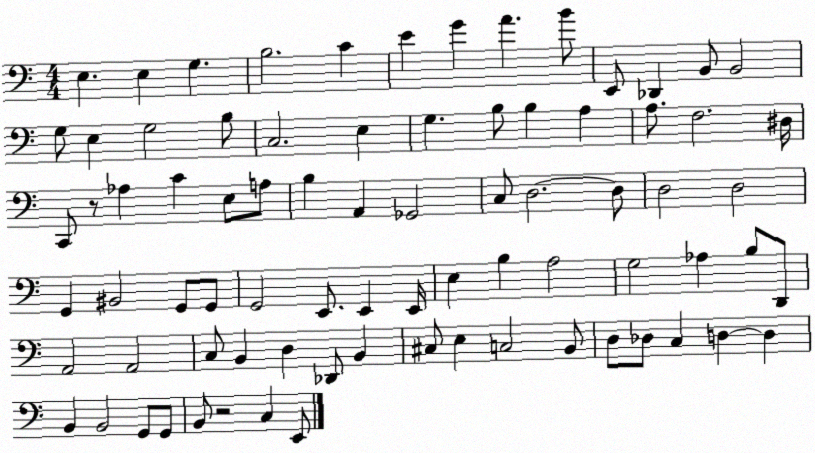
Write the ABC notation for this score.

X:1
T:
M:4/4
L:1/8
K:C clef=bass
E,3 E,2 G,3 | B,6 C2 | E2 G2 A3 B | E,, _D,,2 B,, B,,4 |
G, E,2 G,4 B, | C,6 E,2 | G,3 B, B,2 A,2 | A,3/2 F,6 ^D,/2 |
C,, z _A,2 C2 E, =A, | B,2 A,,2 _G,,4 | C, D,6- D, | D,4 D,4 |
G,,2 ^B,,4 G,, G,, | G,,4 E,,3/2 E,,2 E,,/2 | E,2 B,2 A,4 | G,4 _A,2 B, D,, |
A,,4 A,,4 | C, B,,2 D,2 _D,, B,,2 | ^C, E,2 =C,4 B,, | D, _D, C,2 =D,2- =D,2 |
B,,2 B,,4 G,, G,, | B,, z4 C,2 E,, |]